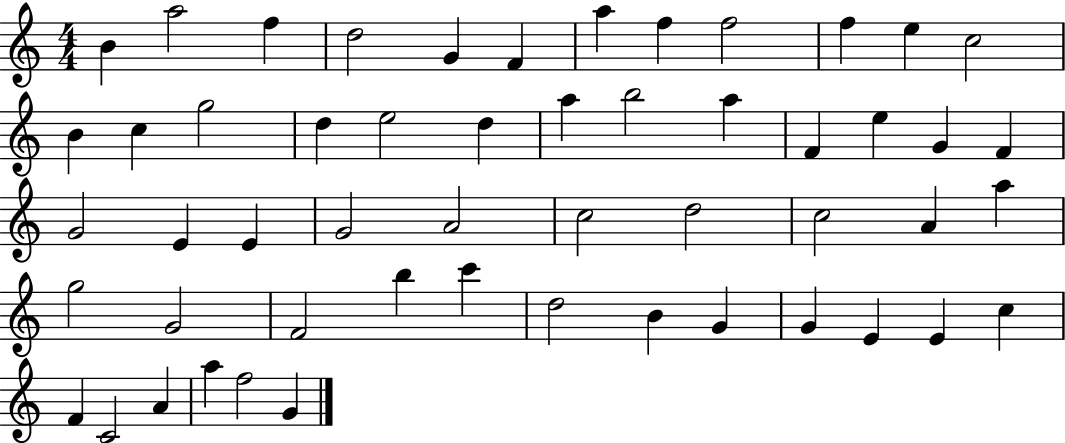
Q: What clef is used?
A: treble